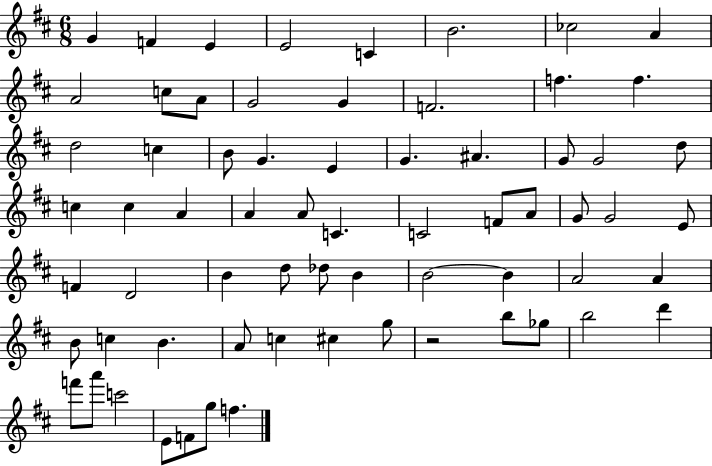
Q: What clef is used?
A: treble